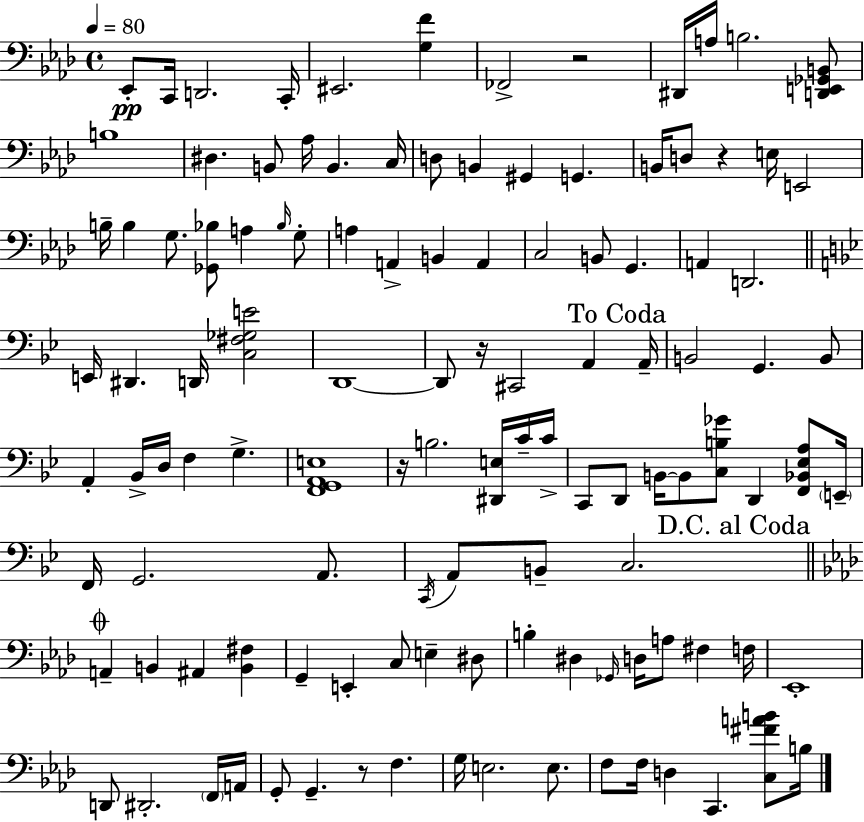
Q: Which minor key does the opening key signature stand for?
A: F minor